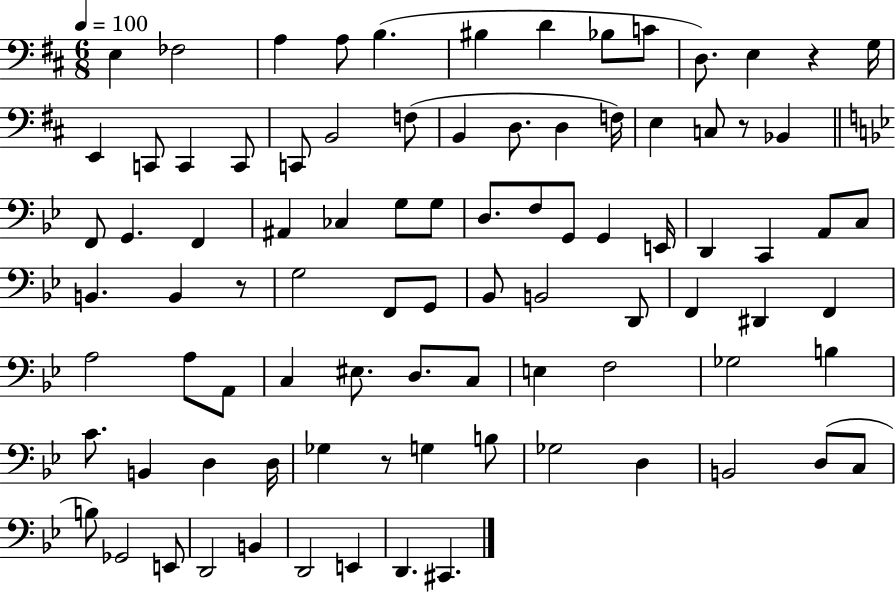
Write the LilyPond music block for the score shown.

{
  \clef bass
  \numericTimeSignature
  \time 6/8
  \key d \major
  \tempo 4 = 100
  e4 fes2 | a4 a8 b4.( | bis4 d'4 bes8 c'8 | d8.) e4 r4 g16 | \break e,4 c,8 c,4 c,8 | c,8 b,2 f8( | b,4 d8. d4 f16) | e4 c8 r8 bes,4 | \break \bar "||" \break \key bes \major f,8 g,4. f,4 | ais,4 ces4 g8 g8 | d8. f8 g,8 g,4 e,16 | d,4 c,4 a,8 c8 | \break b,4. b,4 r8 | g2 f,8 g,8 | bes,8 b,2 d,8 | f,4 dis,4 f,4 | \break a2 a8 a,8 | c4 eis8. d8. c8 | e4 f2 | ges2 b4 | \break c'8. b,4 d4 d16 | ges4 r8 g4 b8 | ges2 d4 | b,2 d8( c8 | \break b8) ges,2 e,8 | d,2 b,4 | d,2 e,4 | d,4. cis,4. | \break \bar "|."
}